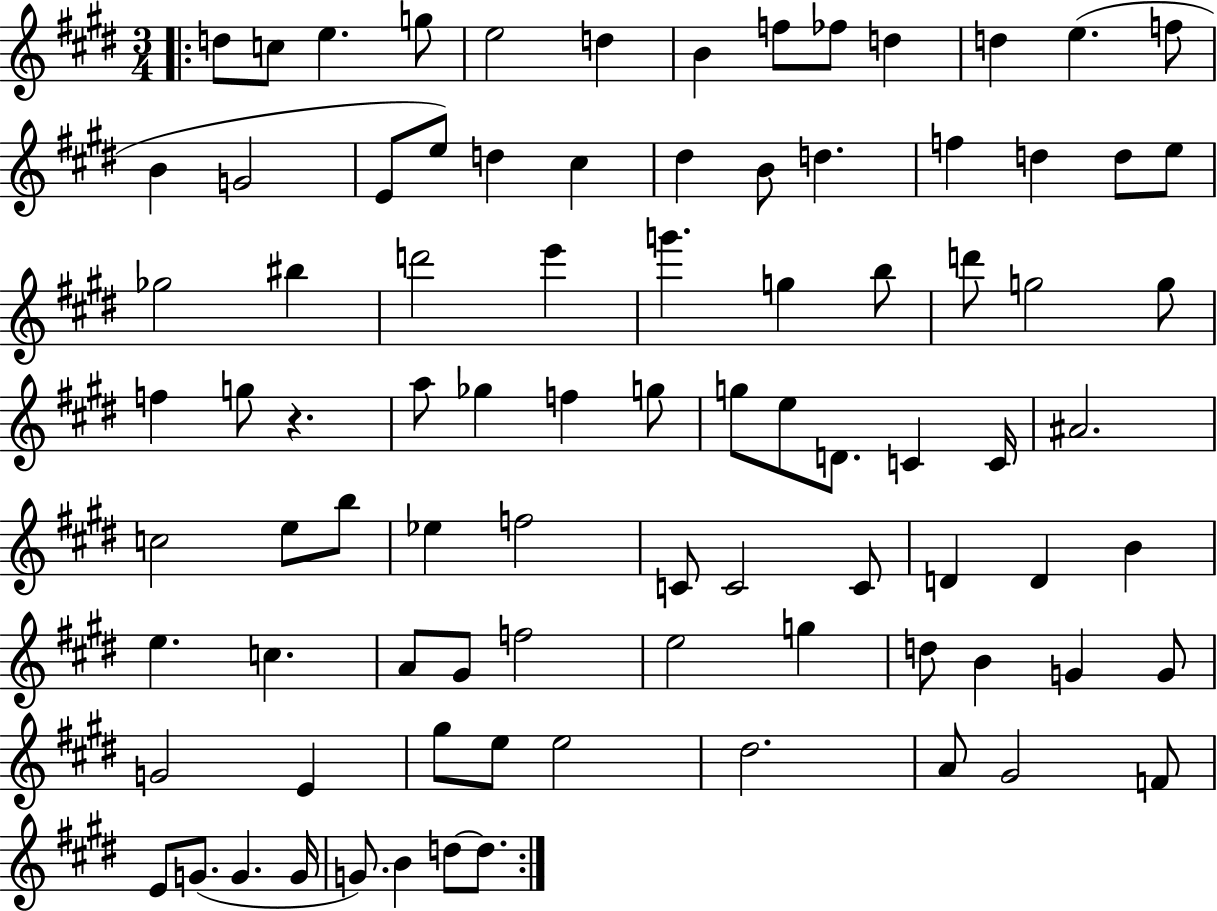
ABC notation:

X:1
T:
M:3/4
L:1/8
K:E
|: =d =c e3 =g | e4 =d2 | B2 =f _f =d2 | =d2 (e3 =f |
B2 =G4 | E e) =d2 c2 | d2 B =d3 | =f2 =d2 =d e |
_g4 ^b2 | =d'4 e'2 | =g'3 =g2 b | =d' =g4 =g |
=f2 =g z3 | a _g2 =f2 =g | =g e =D3/2 =C2 =C/2 | ^A6 |
=c4 e b | _e2 =f4 | =C =C4 =C | =D2 =D2 B2 |
e3 =c3 | A G =f4 | e4 =g2 | =d B2 =G2 =G |
=G4 E2 | g e e4 | d6 | A G4 =F |
E (=G3/2 =G3 =G/2 | =G3/2) B2 =d- =d3/2 :|